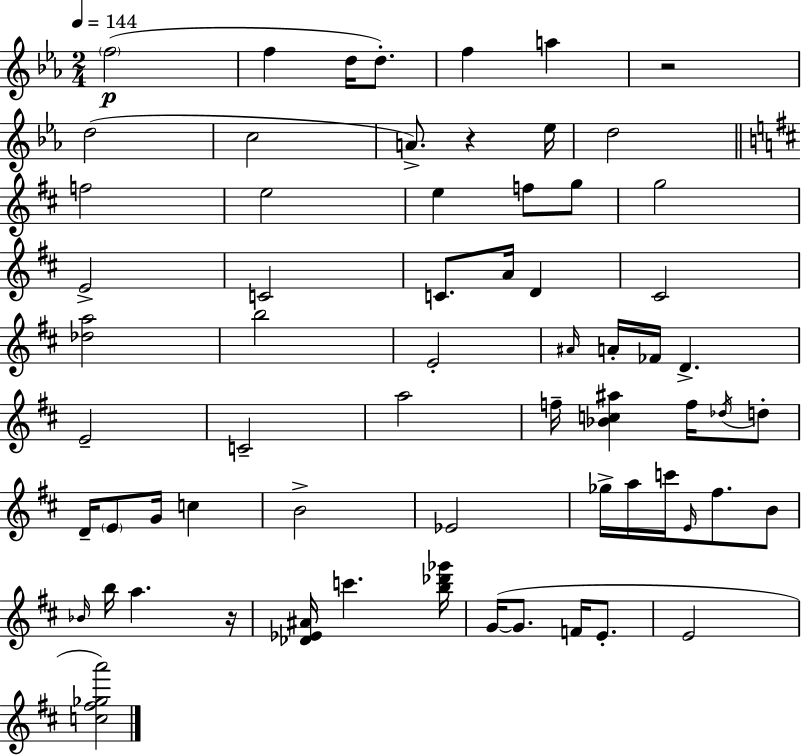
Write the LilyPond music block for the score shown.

{
  \clef treble
  \numericTimeSignature
  \time 2/4
  \key ees \major
  \tempo 4 = 144
  \parenthesize f''2(\p | f''4 d''16 d''8.-.) | f''4 a''4 | r2 | \break d''2( | c''2 | a'8.->) r4 ees''16 | d''2 | \break \bar "||" \break \key d \major f''2 | e''2 | e''4 f''8 g''8 | g''2 | \break e'2-> | c'2 | c'8. a'16 d'4 | cis'2 | \break <des'' a''>2 | b''2 | e'2-. | \grace { ais'16 } a'16-. fes'16 d'4.-> | \break e'2-- | c'2-- | a''2 | f''16-- <bes' c'' ais''>4 f''16 \acciaccatura { des''16 } d''8-. | \break d'16-- \parenthesize e'8 g'16 c''4 | b'2-> | ees'2 | ges''16-> a''16 c'''16 \grace { e'16 } fis''8. b'8 | \break \grace { bes'16 } b''16 a''4. r16 | <des' ees' ais'>16 c'''4. <b'' des''' ges'''>16 | g'16~( g'8. f'16 e'8.-. | e'2 | \break <c'' fis'' ges'' a'''>2) | \bar "|."
}